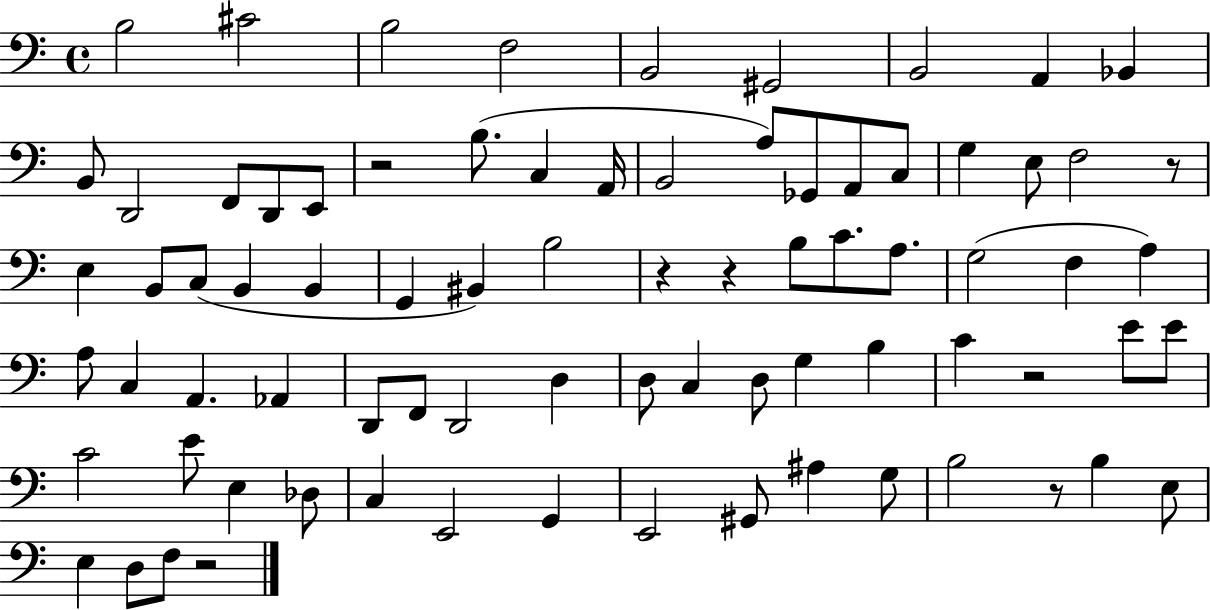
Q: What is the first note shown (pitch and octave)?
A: B3